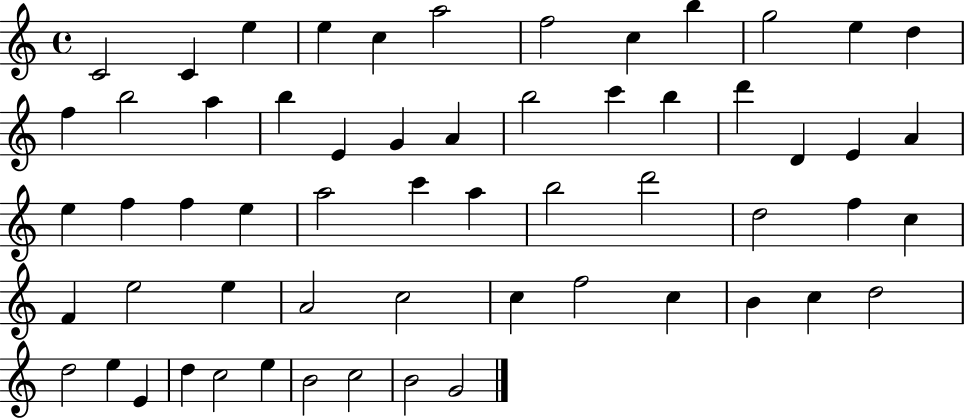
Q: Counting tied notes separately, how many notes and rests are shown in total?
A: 59